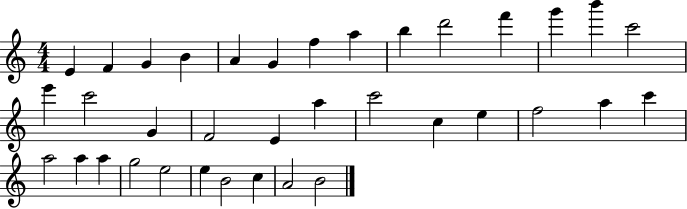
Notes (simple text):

E4/q F4/q G4/q B4/q A4/q G4/q F5/q A5/q B5/q D6/h F6/q G6/q B6/q C6/h E6/q C6/h G4/q F4/h E4/q A5/q C6/h C5/q E5/q F5/h A5/q C6/q A5/h A5/q A5/q G5/h E5/h E5/q B4/h C5/q A4/h B4/h